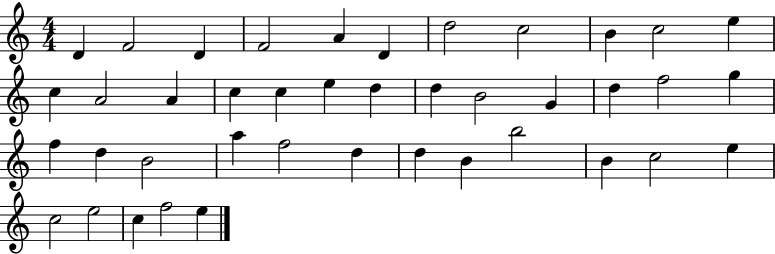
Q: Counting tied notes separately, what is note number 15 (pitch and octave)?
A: C5